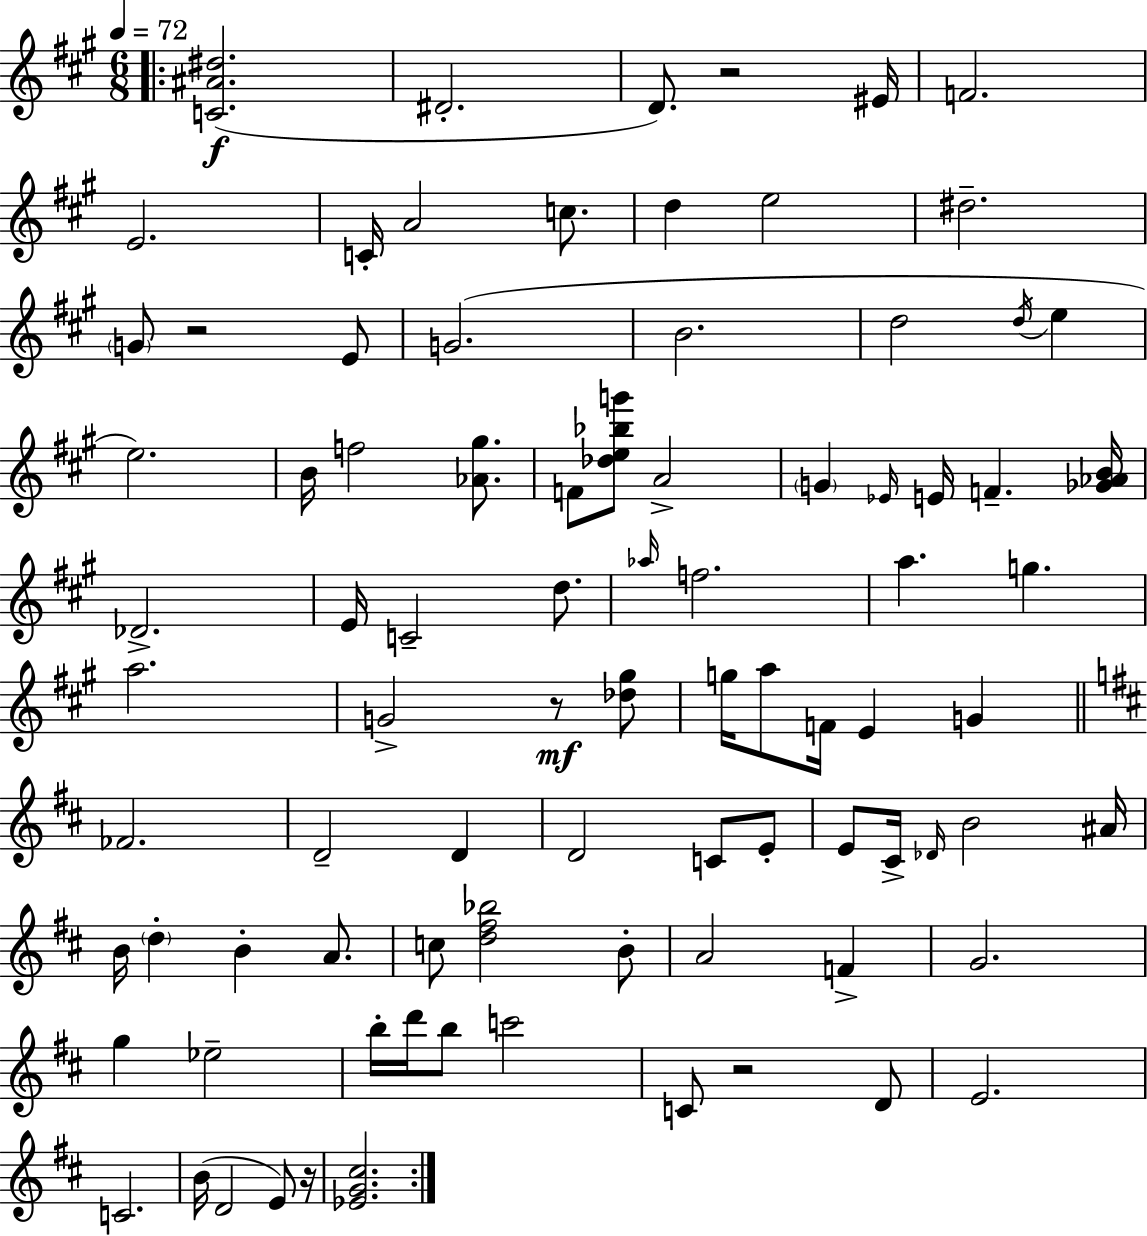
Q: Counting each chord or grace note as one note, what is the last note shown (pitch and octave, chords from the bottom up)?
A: [Eb4,G4,C#5]